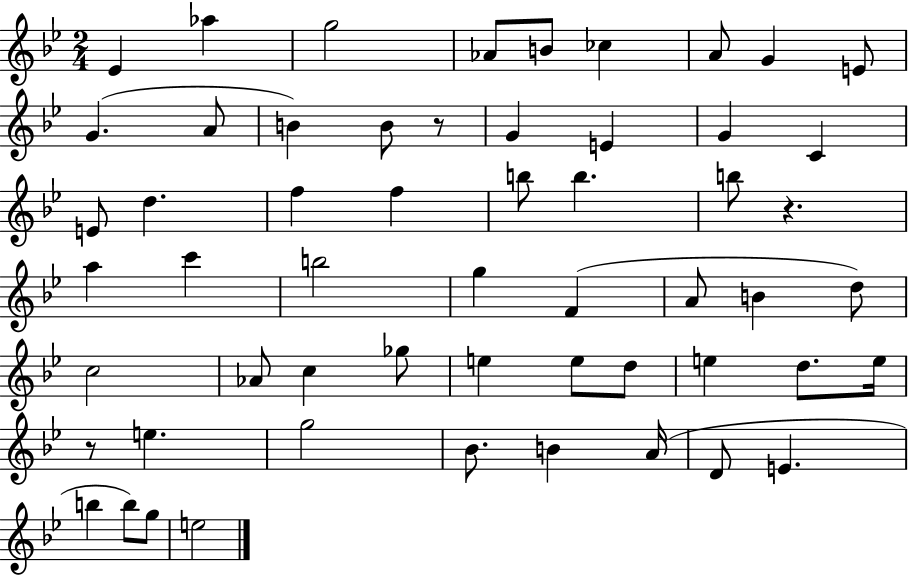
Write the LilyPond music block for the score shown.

{
  \clef treble
  \numericTimeSignature
  \time 2/4
  \key bes \major
  ees'4 aes''4 | g''2 | aes'8 b'8 ces''4 | a'8 g'4 e'8 | \break g'4.( a'8 | b'4) b'8 r8 | g'4 e'4 | g'4 c'4 | \break e'8 d''4. | f''4 f''4 | b''8 b''4. | b''8 r4. | \break a''4 c'''4 | b''2 | g''4 f'4( | a'8 b'4 d''8) | \break c''2 | aes'8 c''4 ges''8 | e''4 e''8 d''8 | e''4 d''8. e''16 | \break r8 e''4. | g''2 | bes'8. b'4 a'16( | d'8 e'4. | \break b''4 b''8) g''8 | e''2 | \bar "|."
}